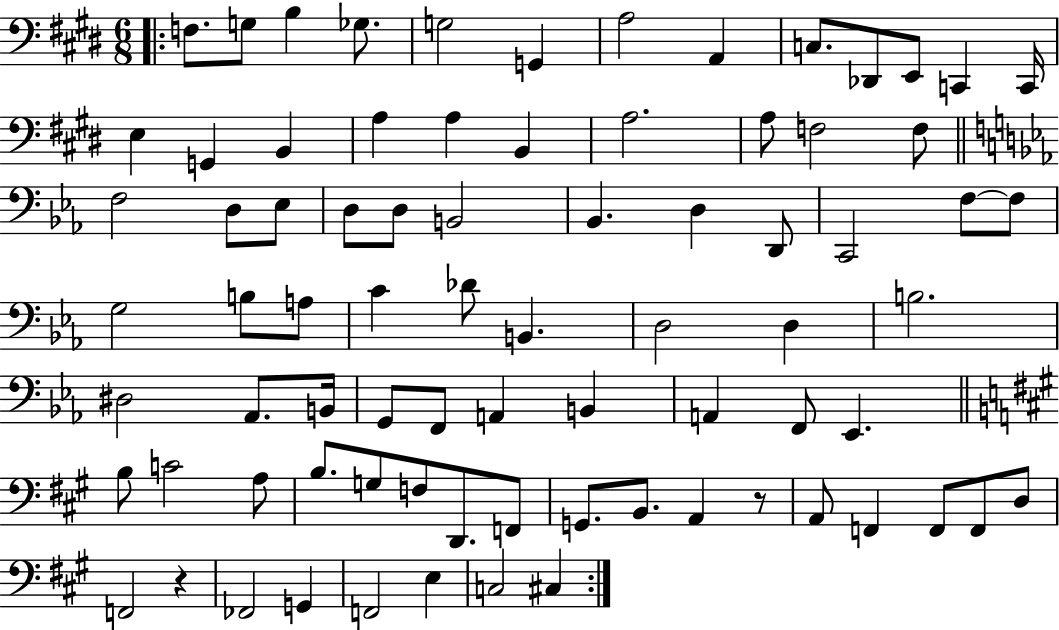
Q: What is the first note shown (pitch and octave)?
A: F3